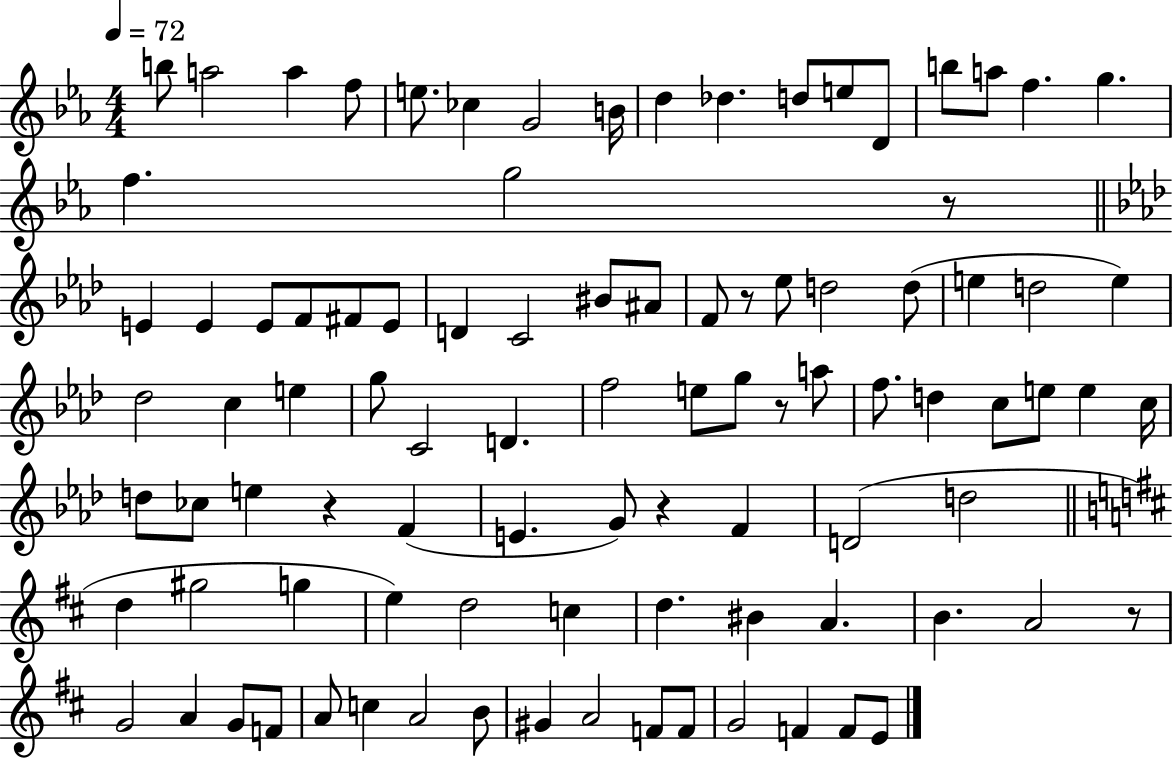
B5/e A5/h A5/q F5/e E5/e. Cb5/q G4/h B4/s D5/q Db5/q. D5/e E5/e D4/e B5/e A5/e F5/q. G5/q. F5/q. G5/h R/e E4/q E4/q E4/e F4/e F#4/e E4/e D4/q C4/h B#4/e A#4/e F4/e R/e Eb5/e D5/h D5/e E5/q D5/h E5/q Db5/h C5/q E5/q G5/e C4/h D4/q. F5/h E5/e G5/e R/e A5/e F5/e. D5/q C5/e E5/e E5/q C5/s D5/e Cb5/e E5/q R/q F4/q E4/q. G4/e R/q F4/q D4/h D5/h D5/q G#5/h G5/q E5/q D5/h C5/q D5/q. B#4/q A4/q. B4/q. A4/h R/e G4/h A4/q G4/e F4/e A4/e C5/q A4/h B4/e G#4/q A4/h F4/e F4/e G4/h F4/q F4/e E4/e